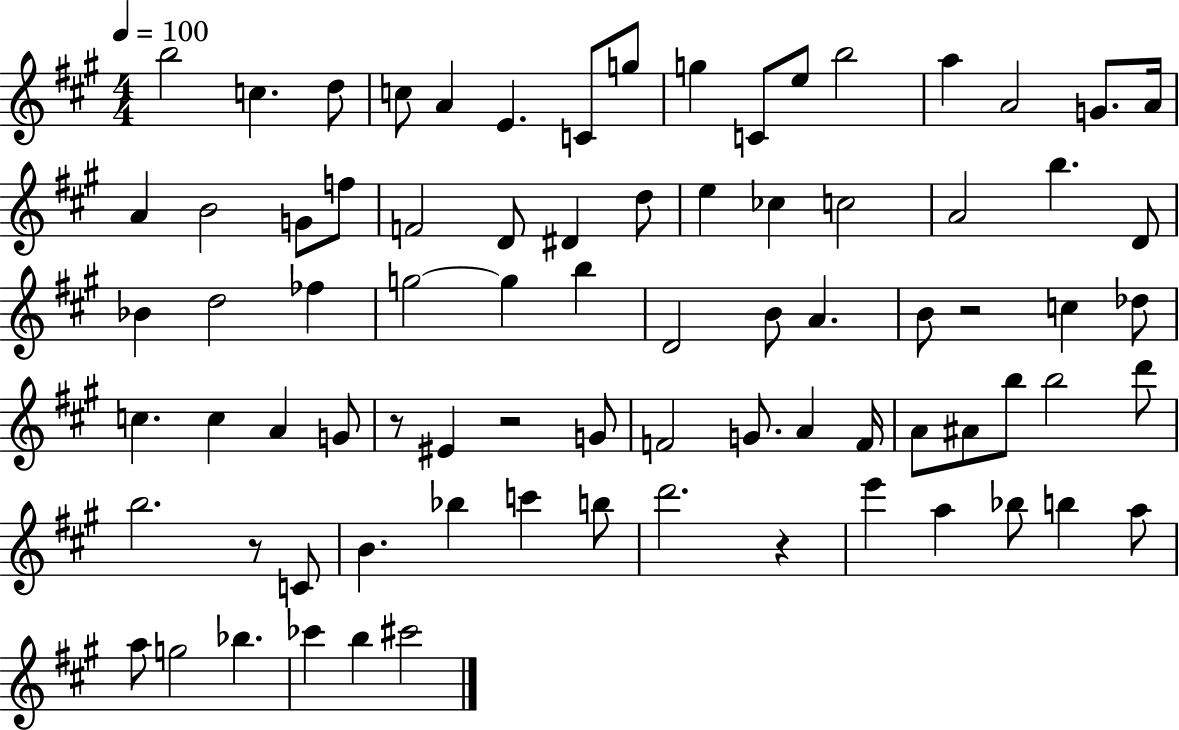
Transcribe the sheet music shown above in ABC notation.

X:1
T:
M:4/4
L:1/8
Q:1/4=100
K:A
b4 =c3 d | =c A2 E3 =C =g | =g2 =C e b4 | a2 A4 =G3/2 A/2 |
A2 B4 =G =f | =F4 D ^D2 =d | e2 _c2 =c4 | A4 b3 D |
_B2 d4 _f2 | =g4- =g2 b2 | D4 B A3 | B z4 =c2 _d |
=c3 =c2 A2 =G | z ^E2 z4 =G | =F4 =G3/2 A2 =F/2 | A ^A b b4 d' |
b6 z =C | B3 _b2 =c'2 =b | d'6 z2 | e'2 a2 _b =b2 a |
a =g4 _b3 | _c'2 b2 ^c'4 |]